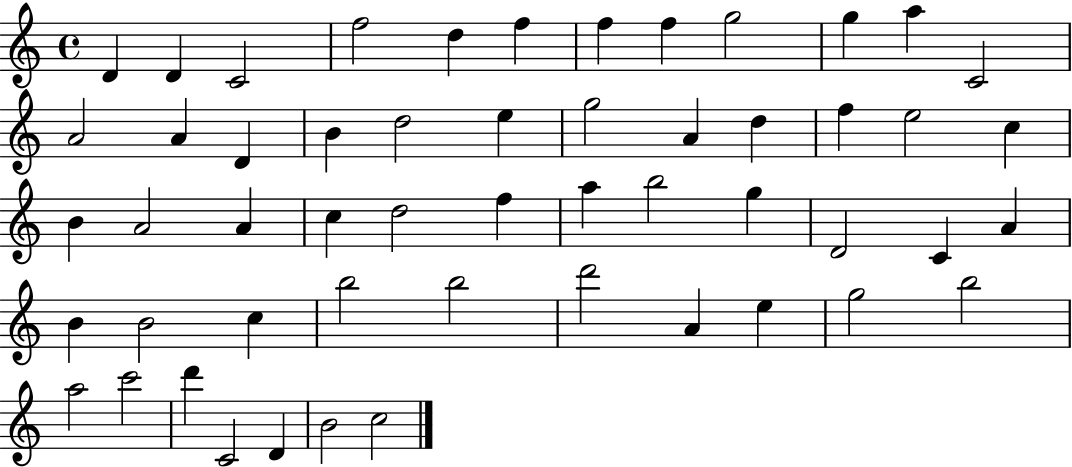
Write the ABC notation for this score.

X:1
T:
M:C
L:1/8
K:C
D2 D2 C4 | f4 d2 f2 | f2 f2 g4 | g2 a2 C4 |
A4 A2 D2 | B2 d4 e2 | g4 A2 d2 | f2 e4 c2 |
B2 A4 A2 | c2 d4 f2 | a2 b4 g2 | D4 C2 A2 |
B2 B4 c2 | b4 b4 | d'4 A2 e2 | g4 b4 |
a4 c'4 | d'2 C4 D2 | B4 c4 |]